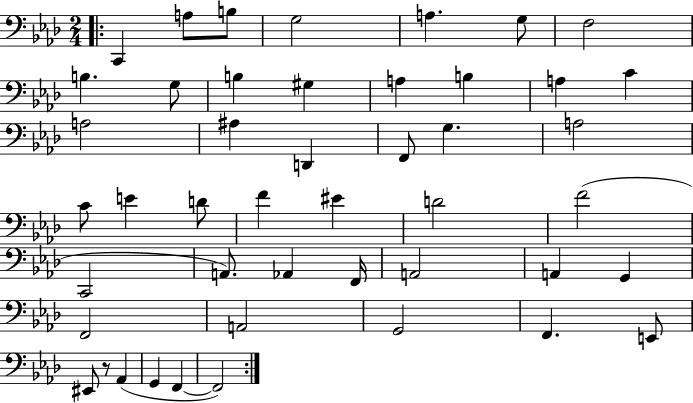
C2/q A3/e B3/e G3/h A3/q. G3/e F3/h B3/q. G3/e B3/q G#3/q A3/q B3/q A3/q C4/q A3/h A#3/q D2/q F2/e G3/q. A3/h C4/e E4/q D4/e F4/q E#4/q D4/h F4/h C2/h A2/e. Ab2/q F2/s A2/h A2/q G2/q F2/h A2/h G2/h F2/q. E2/e E#2/e R/e Ab2/q G2/q F2/q F2/h